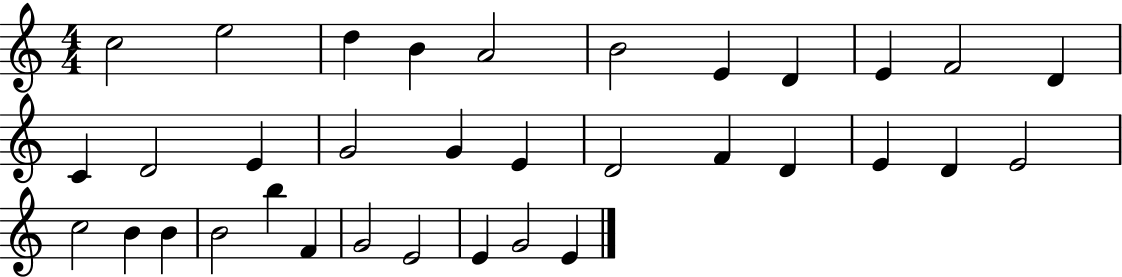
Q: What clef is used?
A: treble